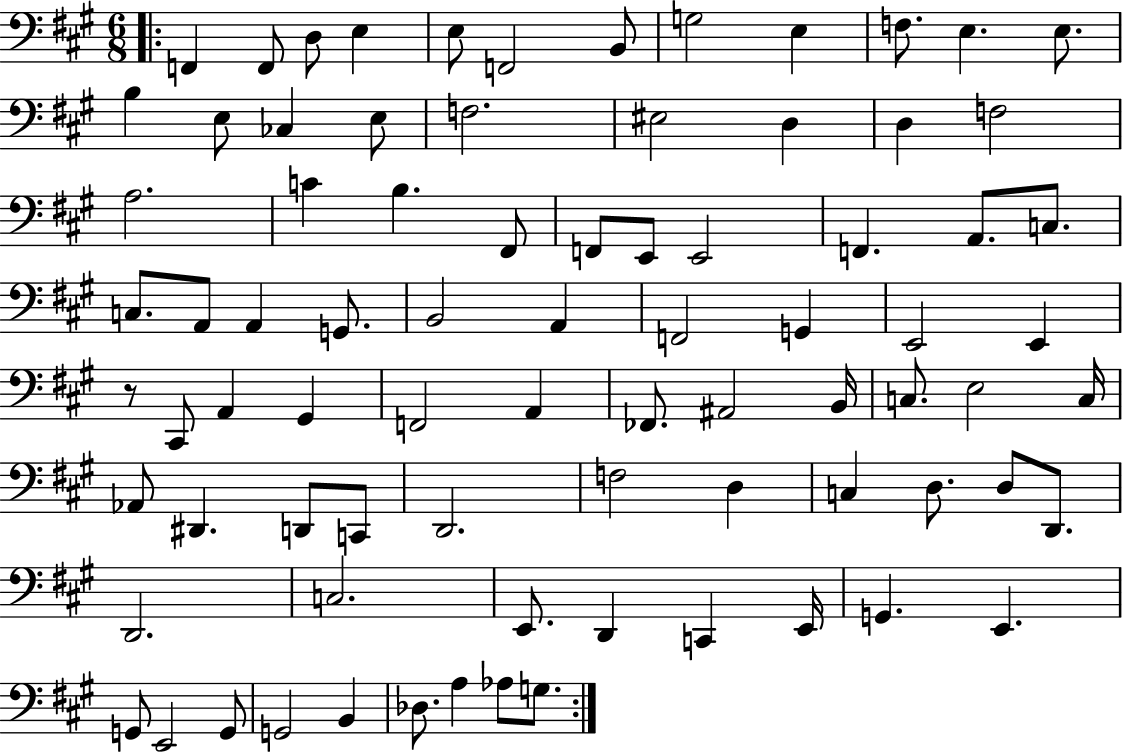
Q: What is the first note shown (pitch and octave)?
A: F2